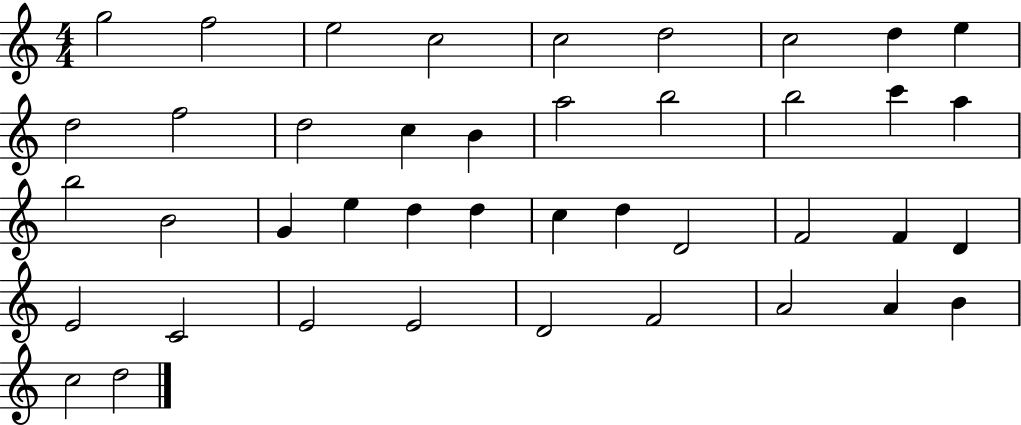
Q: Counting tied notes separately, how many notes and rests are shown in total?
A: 42